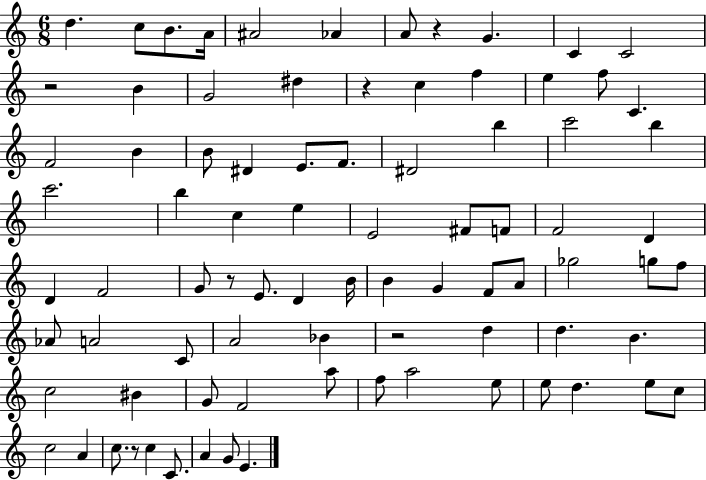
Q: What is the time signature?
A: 6/8